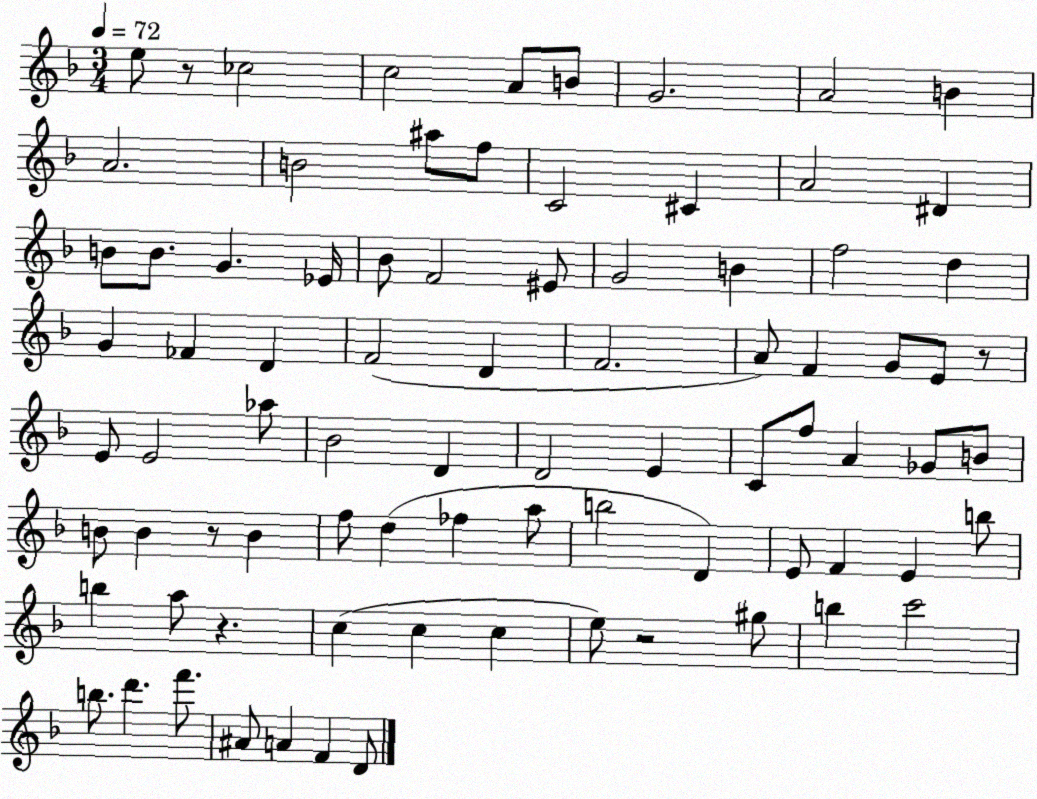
X:1
T:
M:3/4
L:1/8
Q:1/4=72
K:F
e z _c4 | c4 A =B | G6 | A4 =B2 |
A6 | =B4 ^a f | C4 ^C2 | A4 ^D2 |
=B =B3/2 G3 _E/2 | B F4 ^E | G4 =B2 | f4 d2 |
G2 _F2 D2 | (F4 D2 | F6 | A) F2 G E z |
E E4 _a | B4 D2 | D4 E2 | C f A2 _G =B |
=B =B2 z =B2 | f (d2 _f2 a | =b4 D2) | E F2 E2 =b |
=b2 a z3 | (c2 c2 c2 | e) z4 ^g | =b2 c'4 |
=b3/2 d'3 f'3/2 | ^A =A2 F2 D |]